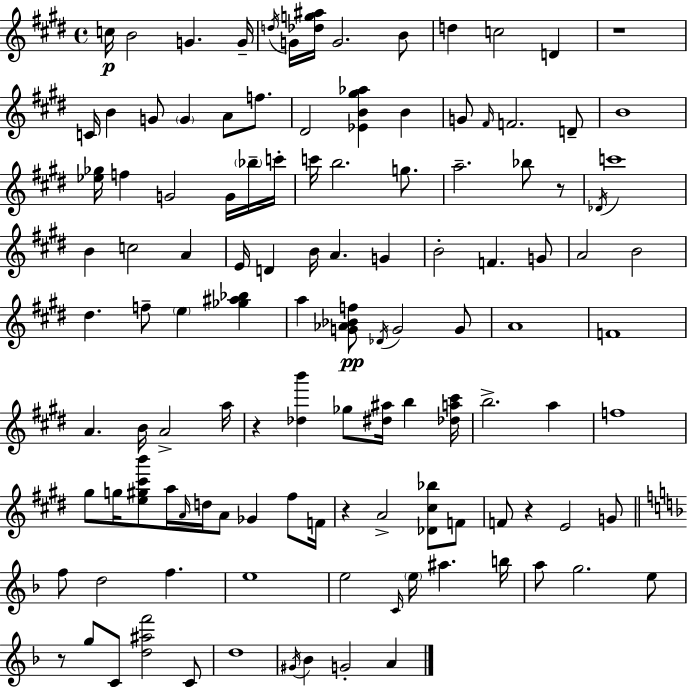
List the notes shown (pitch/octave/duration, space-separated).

C5/s B4/h G4/q. G4/s {D5/s} G4/s [Db5,G5,A#5]/s G4/h. B4/e D5/q C5/h D4/q R/w C4/s B4/q G4/e G4/q A4/e F5/e. D#4/h [Eb4,B4,G#5,Ab5]/q B4/q G4/e {F#4/s} F4/h. D4/e B4/w [Eb5,Gb5]/s F5/q G4/h G4/s Bb5/s C6/s C6/s B5/h. G5/e. A5/h. Bb5/e R/e {Db4/s} C6/w B4/q C5/h A4/q E4/s D4/q B4/s A4/q. G4/q B4/h F4/q. G4/e A4/h B4/h D#5/q. F5/e E5/q [Gb5,A#5,Bb5]/q A5/q [G4,Ab4,Bb4,F5]/e {Db4/s} G4/h G4/e A4/w F4/w A4/q. B4/s A4/h A5/s R/q [Db5,B6]/q Gb5/e [D#5,A#5]/s B5/q [Db5,A5,C#6]/s B5/h. A5/q F5/w G#5/e G5/s [E5,G#5,C#6,B6]/e A5/s {A4/s} D5/s A4/e Gb4/q F#5/e F4/s R/q A4/h [Db4,C#5,Bb5]/e F4/e F4/e R/q E4/h G4/e F5/e D5/h F5/q. E5/w E5/h {C4/s} E5/s A#5/q. B5/s A5/e G5/h. E5/e R/e G5/e C4/e [D5,A#5,F6]/h C4/e D5/w {G#4/s} Bb4/q G4/h A4/q